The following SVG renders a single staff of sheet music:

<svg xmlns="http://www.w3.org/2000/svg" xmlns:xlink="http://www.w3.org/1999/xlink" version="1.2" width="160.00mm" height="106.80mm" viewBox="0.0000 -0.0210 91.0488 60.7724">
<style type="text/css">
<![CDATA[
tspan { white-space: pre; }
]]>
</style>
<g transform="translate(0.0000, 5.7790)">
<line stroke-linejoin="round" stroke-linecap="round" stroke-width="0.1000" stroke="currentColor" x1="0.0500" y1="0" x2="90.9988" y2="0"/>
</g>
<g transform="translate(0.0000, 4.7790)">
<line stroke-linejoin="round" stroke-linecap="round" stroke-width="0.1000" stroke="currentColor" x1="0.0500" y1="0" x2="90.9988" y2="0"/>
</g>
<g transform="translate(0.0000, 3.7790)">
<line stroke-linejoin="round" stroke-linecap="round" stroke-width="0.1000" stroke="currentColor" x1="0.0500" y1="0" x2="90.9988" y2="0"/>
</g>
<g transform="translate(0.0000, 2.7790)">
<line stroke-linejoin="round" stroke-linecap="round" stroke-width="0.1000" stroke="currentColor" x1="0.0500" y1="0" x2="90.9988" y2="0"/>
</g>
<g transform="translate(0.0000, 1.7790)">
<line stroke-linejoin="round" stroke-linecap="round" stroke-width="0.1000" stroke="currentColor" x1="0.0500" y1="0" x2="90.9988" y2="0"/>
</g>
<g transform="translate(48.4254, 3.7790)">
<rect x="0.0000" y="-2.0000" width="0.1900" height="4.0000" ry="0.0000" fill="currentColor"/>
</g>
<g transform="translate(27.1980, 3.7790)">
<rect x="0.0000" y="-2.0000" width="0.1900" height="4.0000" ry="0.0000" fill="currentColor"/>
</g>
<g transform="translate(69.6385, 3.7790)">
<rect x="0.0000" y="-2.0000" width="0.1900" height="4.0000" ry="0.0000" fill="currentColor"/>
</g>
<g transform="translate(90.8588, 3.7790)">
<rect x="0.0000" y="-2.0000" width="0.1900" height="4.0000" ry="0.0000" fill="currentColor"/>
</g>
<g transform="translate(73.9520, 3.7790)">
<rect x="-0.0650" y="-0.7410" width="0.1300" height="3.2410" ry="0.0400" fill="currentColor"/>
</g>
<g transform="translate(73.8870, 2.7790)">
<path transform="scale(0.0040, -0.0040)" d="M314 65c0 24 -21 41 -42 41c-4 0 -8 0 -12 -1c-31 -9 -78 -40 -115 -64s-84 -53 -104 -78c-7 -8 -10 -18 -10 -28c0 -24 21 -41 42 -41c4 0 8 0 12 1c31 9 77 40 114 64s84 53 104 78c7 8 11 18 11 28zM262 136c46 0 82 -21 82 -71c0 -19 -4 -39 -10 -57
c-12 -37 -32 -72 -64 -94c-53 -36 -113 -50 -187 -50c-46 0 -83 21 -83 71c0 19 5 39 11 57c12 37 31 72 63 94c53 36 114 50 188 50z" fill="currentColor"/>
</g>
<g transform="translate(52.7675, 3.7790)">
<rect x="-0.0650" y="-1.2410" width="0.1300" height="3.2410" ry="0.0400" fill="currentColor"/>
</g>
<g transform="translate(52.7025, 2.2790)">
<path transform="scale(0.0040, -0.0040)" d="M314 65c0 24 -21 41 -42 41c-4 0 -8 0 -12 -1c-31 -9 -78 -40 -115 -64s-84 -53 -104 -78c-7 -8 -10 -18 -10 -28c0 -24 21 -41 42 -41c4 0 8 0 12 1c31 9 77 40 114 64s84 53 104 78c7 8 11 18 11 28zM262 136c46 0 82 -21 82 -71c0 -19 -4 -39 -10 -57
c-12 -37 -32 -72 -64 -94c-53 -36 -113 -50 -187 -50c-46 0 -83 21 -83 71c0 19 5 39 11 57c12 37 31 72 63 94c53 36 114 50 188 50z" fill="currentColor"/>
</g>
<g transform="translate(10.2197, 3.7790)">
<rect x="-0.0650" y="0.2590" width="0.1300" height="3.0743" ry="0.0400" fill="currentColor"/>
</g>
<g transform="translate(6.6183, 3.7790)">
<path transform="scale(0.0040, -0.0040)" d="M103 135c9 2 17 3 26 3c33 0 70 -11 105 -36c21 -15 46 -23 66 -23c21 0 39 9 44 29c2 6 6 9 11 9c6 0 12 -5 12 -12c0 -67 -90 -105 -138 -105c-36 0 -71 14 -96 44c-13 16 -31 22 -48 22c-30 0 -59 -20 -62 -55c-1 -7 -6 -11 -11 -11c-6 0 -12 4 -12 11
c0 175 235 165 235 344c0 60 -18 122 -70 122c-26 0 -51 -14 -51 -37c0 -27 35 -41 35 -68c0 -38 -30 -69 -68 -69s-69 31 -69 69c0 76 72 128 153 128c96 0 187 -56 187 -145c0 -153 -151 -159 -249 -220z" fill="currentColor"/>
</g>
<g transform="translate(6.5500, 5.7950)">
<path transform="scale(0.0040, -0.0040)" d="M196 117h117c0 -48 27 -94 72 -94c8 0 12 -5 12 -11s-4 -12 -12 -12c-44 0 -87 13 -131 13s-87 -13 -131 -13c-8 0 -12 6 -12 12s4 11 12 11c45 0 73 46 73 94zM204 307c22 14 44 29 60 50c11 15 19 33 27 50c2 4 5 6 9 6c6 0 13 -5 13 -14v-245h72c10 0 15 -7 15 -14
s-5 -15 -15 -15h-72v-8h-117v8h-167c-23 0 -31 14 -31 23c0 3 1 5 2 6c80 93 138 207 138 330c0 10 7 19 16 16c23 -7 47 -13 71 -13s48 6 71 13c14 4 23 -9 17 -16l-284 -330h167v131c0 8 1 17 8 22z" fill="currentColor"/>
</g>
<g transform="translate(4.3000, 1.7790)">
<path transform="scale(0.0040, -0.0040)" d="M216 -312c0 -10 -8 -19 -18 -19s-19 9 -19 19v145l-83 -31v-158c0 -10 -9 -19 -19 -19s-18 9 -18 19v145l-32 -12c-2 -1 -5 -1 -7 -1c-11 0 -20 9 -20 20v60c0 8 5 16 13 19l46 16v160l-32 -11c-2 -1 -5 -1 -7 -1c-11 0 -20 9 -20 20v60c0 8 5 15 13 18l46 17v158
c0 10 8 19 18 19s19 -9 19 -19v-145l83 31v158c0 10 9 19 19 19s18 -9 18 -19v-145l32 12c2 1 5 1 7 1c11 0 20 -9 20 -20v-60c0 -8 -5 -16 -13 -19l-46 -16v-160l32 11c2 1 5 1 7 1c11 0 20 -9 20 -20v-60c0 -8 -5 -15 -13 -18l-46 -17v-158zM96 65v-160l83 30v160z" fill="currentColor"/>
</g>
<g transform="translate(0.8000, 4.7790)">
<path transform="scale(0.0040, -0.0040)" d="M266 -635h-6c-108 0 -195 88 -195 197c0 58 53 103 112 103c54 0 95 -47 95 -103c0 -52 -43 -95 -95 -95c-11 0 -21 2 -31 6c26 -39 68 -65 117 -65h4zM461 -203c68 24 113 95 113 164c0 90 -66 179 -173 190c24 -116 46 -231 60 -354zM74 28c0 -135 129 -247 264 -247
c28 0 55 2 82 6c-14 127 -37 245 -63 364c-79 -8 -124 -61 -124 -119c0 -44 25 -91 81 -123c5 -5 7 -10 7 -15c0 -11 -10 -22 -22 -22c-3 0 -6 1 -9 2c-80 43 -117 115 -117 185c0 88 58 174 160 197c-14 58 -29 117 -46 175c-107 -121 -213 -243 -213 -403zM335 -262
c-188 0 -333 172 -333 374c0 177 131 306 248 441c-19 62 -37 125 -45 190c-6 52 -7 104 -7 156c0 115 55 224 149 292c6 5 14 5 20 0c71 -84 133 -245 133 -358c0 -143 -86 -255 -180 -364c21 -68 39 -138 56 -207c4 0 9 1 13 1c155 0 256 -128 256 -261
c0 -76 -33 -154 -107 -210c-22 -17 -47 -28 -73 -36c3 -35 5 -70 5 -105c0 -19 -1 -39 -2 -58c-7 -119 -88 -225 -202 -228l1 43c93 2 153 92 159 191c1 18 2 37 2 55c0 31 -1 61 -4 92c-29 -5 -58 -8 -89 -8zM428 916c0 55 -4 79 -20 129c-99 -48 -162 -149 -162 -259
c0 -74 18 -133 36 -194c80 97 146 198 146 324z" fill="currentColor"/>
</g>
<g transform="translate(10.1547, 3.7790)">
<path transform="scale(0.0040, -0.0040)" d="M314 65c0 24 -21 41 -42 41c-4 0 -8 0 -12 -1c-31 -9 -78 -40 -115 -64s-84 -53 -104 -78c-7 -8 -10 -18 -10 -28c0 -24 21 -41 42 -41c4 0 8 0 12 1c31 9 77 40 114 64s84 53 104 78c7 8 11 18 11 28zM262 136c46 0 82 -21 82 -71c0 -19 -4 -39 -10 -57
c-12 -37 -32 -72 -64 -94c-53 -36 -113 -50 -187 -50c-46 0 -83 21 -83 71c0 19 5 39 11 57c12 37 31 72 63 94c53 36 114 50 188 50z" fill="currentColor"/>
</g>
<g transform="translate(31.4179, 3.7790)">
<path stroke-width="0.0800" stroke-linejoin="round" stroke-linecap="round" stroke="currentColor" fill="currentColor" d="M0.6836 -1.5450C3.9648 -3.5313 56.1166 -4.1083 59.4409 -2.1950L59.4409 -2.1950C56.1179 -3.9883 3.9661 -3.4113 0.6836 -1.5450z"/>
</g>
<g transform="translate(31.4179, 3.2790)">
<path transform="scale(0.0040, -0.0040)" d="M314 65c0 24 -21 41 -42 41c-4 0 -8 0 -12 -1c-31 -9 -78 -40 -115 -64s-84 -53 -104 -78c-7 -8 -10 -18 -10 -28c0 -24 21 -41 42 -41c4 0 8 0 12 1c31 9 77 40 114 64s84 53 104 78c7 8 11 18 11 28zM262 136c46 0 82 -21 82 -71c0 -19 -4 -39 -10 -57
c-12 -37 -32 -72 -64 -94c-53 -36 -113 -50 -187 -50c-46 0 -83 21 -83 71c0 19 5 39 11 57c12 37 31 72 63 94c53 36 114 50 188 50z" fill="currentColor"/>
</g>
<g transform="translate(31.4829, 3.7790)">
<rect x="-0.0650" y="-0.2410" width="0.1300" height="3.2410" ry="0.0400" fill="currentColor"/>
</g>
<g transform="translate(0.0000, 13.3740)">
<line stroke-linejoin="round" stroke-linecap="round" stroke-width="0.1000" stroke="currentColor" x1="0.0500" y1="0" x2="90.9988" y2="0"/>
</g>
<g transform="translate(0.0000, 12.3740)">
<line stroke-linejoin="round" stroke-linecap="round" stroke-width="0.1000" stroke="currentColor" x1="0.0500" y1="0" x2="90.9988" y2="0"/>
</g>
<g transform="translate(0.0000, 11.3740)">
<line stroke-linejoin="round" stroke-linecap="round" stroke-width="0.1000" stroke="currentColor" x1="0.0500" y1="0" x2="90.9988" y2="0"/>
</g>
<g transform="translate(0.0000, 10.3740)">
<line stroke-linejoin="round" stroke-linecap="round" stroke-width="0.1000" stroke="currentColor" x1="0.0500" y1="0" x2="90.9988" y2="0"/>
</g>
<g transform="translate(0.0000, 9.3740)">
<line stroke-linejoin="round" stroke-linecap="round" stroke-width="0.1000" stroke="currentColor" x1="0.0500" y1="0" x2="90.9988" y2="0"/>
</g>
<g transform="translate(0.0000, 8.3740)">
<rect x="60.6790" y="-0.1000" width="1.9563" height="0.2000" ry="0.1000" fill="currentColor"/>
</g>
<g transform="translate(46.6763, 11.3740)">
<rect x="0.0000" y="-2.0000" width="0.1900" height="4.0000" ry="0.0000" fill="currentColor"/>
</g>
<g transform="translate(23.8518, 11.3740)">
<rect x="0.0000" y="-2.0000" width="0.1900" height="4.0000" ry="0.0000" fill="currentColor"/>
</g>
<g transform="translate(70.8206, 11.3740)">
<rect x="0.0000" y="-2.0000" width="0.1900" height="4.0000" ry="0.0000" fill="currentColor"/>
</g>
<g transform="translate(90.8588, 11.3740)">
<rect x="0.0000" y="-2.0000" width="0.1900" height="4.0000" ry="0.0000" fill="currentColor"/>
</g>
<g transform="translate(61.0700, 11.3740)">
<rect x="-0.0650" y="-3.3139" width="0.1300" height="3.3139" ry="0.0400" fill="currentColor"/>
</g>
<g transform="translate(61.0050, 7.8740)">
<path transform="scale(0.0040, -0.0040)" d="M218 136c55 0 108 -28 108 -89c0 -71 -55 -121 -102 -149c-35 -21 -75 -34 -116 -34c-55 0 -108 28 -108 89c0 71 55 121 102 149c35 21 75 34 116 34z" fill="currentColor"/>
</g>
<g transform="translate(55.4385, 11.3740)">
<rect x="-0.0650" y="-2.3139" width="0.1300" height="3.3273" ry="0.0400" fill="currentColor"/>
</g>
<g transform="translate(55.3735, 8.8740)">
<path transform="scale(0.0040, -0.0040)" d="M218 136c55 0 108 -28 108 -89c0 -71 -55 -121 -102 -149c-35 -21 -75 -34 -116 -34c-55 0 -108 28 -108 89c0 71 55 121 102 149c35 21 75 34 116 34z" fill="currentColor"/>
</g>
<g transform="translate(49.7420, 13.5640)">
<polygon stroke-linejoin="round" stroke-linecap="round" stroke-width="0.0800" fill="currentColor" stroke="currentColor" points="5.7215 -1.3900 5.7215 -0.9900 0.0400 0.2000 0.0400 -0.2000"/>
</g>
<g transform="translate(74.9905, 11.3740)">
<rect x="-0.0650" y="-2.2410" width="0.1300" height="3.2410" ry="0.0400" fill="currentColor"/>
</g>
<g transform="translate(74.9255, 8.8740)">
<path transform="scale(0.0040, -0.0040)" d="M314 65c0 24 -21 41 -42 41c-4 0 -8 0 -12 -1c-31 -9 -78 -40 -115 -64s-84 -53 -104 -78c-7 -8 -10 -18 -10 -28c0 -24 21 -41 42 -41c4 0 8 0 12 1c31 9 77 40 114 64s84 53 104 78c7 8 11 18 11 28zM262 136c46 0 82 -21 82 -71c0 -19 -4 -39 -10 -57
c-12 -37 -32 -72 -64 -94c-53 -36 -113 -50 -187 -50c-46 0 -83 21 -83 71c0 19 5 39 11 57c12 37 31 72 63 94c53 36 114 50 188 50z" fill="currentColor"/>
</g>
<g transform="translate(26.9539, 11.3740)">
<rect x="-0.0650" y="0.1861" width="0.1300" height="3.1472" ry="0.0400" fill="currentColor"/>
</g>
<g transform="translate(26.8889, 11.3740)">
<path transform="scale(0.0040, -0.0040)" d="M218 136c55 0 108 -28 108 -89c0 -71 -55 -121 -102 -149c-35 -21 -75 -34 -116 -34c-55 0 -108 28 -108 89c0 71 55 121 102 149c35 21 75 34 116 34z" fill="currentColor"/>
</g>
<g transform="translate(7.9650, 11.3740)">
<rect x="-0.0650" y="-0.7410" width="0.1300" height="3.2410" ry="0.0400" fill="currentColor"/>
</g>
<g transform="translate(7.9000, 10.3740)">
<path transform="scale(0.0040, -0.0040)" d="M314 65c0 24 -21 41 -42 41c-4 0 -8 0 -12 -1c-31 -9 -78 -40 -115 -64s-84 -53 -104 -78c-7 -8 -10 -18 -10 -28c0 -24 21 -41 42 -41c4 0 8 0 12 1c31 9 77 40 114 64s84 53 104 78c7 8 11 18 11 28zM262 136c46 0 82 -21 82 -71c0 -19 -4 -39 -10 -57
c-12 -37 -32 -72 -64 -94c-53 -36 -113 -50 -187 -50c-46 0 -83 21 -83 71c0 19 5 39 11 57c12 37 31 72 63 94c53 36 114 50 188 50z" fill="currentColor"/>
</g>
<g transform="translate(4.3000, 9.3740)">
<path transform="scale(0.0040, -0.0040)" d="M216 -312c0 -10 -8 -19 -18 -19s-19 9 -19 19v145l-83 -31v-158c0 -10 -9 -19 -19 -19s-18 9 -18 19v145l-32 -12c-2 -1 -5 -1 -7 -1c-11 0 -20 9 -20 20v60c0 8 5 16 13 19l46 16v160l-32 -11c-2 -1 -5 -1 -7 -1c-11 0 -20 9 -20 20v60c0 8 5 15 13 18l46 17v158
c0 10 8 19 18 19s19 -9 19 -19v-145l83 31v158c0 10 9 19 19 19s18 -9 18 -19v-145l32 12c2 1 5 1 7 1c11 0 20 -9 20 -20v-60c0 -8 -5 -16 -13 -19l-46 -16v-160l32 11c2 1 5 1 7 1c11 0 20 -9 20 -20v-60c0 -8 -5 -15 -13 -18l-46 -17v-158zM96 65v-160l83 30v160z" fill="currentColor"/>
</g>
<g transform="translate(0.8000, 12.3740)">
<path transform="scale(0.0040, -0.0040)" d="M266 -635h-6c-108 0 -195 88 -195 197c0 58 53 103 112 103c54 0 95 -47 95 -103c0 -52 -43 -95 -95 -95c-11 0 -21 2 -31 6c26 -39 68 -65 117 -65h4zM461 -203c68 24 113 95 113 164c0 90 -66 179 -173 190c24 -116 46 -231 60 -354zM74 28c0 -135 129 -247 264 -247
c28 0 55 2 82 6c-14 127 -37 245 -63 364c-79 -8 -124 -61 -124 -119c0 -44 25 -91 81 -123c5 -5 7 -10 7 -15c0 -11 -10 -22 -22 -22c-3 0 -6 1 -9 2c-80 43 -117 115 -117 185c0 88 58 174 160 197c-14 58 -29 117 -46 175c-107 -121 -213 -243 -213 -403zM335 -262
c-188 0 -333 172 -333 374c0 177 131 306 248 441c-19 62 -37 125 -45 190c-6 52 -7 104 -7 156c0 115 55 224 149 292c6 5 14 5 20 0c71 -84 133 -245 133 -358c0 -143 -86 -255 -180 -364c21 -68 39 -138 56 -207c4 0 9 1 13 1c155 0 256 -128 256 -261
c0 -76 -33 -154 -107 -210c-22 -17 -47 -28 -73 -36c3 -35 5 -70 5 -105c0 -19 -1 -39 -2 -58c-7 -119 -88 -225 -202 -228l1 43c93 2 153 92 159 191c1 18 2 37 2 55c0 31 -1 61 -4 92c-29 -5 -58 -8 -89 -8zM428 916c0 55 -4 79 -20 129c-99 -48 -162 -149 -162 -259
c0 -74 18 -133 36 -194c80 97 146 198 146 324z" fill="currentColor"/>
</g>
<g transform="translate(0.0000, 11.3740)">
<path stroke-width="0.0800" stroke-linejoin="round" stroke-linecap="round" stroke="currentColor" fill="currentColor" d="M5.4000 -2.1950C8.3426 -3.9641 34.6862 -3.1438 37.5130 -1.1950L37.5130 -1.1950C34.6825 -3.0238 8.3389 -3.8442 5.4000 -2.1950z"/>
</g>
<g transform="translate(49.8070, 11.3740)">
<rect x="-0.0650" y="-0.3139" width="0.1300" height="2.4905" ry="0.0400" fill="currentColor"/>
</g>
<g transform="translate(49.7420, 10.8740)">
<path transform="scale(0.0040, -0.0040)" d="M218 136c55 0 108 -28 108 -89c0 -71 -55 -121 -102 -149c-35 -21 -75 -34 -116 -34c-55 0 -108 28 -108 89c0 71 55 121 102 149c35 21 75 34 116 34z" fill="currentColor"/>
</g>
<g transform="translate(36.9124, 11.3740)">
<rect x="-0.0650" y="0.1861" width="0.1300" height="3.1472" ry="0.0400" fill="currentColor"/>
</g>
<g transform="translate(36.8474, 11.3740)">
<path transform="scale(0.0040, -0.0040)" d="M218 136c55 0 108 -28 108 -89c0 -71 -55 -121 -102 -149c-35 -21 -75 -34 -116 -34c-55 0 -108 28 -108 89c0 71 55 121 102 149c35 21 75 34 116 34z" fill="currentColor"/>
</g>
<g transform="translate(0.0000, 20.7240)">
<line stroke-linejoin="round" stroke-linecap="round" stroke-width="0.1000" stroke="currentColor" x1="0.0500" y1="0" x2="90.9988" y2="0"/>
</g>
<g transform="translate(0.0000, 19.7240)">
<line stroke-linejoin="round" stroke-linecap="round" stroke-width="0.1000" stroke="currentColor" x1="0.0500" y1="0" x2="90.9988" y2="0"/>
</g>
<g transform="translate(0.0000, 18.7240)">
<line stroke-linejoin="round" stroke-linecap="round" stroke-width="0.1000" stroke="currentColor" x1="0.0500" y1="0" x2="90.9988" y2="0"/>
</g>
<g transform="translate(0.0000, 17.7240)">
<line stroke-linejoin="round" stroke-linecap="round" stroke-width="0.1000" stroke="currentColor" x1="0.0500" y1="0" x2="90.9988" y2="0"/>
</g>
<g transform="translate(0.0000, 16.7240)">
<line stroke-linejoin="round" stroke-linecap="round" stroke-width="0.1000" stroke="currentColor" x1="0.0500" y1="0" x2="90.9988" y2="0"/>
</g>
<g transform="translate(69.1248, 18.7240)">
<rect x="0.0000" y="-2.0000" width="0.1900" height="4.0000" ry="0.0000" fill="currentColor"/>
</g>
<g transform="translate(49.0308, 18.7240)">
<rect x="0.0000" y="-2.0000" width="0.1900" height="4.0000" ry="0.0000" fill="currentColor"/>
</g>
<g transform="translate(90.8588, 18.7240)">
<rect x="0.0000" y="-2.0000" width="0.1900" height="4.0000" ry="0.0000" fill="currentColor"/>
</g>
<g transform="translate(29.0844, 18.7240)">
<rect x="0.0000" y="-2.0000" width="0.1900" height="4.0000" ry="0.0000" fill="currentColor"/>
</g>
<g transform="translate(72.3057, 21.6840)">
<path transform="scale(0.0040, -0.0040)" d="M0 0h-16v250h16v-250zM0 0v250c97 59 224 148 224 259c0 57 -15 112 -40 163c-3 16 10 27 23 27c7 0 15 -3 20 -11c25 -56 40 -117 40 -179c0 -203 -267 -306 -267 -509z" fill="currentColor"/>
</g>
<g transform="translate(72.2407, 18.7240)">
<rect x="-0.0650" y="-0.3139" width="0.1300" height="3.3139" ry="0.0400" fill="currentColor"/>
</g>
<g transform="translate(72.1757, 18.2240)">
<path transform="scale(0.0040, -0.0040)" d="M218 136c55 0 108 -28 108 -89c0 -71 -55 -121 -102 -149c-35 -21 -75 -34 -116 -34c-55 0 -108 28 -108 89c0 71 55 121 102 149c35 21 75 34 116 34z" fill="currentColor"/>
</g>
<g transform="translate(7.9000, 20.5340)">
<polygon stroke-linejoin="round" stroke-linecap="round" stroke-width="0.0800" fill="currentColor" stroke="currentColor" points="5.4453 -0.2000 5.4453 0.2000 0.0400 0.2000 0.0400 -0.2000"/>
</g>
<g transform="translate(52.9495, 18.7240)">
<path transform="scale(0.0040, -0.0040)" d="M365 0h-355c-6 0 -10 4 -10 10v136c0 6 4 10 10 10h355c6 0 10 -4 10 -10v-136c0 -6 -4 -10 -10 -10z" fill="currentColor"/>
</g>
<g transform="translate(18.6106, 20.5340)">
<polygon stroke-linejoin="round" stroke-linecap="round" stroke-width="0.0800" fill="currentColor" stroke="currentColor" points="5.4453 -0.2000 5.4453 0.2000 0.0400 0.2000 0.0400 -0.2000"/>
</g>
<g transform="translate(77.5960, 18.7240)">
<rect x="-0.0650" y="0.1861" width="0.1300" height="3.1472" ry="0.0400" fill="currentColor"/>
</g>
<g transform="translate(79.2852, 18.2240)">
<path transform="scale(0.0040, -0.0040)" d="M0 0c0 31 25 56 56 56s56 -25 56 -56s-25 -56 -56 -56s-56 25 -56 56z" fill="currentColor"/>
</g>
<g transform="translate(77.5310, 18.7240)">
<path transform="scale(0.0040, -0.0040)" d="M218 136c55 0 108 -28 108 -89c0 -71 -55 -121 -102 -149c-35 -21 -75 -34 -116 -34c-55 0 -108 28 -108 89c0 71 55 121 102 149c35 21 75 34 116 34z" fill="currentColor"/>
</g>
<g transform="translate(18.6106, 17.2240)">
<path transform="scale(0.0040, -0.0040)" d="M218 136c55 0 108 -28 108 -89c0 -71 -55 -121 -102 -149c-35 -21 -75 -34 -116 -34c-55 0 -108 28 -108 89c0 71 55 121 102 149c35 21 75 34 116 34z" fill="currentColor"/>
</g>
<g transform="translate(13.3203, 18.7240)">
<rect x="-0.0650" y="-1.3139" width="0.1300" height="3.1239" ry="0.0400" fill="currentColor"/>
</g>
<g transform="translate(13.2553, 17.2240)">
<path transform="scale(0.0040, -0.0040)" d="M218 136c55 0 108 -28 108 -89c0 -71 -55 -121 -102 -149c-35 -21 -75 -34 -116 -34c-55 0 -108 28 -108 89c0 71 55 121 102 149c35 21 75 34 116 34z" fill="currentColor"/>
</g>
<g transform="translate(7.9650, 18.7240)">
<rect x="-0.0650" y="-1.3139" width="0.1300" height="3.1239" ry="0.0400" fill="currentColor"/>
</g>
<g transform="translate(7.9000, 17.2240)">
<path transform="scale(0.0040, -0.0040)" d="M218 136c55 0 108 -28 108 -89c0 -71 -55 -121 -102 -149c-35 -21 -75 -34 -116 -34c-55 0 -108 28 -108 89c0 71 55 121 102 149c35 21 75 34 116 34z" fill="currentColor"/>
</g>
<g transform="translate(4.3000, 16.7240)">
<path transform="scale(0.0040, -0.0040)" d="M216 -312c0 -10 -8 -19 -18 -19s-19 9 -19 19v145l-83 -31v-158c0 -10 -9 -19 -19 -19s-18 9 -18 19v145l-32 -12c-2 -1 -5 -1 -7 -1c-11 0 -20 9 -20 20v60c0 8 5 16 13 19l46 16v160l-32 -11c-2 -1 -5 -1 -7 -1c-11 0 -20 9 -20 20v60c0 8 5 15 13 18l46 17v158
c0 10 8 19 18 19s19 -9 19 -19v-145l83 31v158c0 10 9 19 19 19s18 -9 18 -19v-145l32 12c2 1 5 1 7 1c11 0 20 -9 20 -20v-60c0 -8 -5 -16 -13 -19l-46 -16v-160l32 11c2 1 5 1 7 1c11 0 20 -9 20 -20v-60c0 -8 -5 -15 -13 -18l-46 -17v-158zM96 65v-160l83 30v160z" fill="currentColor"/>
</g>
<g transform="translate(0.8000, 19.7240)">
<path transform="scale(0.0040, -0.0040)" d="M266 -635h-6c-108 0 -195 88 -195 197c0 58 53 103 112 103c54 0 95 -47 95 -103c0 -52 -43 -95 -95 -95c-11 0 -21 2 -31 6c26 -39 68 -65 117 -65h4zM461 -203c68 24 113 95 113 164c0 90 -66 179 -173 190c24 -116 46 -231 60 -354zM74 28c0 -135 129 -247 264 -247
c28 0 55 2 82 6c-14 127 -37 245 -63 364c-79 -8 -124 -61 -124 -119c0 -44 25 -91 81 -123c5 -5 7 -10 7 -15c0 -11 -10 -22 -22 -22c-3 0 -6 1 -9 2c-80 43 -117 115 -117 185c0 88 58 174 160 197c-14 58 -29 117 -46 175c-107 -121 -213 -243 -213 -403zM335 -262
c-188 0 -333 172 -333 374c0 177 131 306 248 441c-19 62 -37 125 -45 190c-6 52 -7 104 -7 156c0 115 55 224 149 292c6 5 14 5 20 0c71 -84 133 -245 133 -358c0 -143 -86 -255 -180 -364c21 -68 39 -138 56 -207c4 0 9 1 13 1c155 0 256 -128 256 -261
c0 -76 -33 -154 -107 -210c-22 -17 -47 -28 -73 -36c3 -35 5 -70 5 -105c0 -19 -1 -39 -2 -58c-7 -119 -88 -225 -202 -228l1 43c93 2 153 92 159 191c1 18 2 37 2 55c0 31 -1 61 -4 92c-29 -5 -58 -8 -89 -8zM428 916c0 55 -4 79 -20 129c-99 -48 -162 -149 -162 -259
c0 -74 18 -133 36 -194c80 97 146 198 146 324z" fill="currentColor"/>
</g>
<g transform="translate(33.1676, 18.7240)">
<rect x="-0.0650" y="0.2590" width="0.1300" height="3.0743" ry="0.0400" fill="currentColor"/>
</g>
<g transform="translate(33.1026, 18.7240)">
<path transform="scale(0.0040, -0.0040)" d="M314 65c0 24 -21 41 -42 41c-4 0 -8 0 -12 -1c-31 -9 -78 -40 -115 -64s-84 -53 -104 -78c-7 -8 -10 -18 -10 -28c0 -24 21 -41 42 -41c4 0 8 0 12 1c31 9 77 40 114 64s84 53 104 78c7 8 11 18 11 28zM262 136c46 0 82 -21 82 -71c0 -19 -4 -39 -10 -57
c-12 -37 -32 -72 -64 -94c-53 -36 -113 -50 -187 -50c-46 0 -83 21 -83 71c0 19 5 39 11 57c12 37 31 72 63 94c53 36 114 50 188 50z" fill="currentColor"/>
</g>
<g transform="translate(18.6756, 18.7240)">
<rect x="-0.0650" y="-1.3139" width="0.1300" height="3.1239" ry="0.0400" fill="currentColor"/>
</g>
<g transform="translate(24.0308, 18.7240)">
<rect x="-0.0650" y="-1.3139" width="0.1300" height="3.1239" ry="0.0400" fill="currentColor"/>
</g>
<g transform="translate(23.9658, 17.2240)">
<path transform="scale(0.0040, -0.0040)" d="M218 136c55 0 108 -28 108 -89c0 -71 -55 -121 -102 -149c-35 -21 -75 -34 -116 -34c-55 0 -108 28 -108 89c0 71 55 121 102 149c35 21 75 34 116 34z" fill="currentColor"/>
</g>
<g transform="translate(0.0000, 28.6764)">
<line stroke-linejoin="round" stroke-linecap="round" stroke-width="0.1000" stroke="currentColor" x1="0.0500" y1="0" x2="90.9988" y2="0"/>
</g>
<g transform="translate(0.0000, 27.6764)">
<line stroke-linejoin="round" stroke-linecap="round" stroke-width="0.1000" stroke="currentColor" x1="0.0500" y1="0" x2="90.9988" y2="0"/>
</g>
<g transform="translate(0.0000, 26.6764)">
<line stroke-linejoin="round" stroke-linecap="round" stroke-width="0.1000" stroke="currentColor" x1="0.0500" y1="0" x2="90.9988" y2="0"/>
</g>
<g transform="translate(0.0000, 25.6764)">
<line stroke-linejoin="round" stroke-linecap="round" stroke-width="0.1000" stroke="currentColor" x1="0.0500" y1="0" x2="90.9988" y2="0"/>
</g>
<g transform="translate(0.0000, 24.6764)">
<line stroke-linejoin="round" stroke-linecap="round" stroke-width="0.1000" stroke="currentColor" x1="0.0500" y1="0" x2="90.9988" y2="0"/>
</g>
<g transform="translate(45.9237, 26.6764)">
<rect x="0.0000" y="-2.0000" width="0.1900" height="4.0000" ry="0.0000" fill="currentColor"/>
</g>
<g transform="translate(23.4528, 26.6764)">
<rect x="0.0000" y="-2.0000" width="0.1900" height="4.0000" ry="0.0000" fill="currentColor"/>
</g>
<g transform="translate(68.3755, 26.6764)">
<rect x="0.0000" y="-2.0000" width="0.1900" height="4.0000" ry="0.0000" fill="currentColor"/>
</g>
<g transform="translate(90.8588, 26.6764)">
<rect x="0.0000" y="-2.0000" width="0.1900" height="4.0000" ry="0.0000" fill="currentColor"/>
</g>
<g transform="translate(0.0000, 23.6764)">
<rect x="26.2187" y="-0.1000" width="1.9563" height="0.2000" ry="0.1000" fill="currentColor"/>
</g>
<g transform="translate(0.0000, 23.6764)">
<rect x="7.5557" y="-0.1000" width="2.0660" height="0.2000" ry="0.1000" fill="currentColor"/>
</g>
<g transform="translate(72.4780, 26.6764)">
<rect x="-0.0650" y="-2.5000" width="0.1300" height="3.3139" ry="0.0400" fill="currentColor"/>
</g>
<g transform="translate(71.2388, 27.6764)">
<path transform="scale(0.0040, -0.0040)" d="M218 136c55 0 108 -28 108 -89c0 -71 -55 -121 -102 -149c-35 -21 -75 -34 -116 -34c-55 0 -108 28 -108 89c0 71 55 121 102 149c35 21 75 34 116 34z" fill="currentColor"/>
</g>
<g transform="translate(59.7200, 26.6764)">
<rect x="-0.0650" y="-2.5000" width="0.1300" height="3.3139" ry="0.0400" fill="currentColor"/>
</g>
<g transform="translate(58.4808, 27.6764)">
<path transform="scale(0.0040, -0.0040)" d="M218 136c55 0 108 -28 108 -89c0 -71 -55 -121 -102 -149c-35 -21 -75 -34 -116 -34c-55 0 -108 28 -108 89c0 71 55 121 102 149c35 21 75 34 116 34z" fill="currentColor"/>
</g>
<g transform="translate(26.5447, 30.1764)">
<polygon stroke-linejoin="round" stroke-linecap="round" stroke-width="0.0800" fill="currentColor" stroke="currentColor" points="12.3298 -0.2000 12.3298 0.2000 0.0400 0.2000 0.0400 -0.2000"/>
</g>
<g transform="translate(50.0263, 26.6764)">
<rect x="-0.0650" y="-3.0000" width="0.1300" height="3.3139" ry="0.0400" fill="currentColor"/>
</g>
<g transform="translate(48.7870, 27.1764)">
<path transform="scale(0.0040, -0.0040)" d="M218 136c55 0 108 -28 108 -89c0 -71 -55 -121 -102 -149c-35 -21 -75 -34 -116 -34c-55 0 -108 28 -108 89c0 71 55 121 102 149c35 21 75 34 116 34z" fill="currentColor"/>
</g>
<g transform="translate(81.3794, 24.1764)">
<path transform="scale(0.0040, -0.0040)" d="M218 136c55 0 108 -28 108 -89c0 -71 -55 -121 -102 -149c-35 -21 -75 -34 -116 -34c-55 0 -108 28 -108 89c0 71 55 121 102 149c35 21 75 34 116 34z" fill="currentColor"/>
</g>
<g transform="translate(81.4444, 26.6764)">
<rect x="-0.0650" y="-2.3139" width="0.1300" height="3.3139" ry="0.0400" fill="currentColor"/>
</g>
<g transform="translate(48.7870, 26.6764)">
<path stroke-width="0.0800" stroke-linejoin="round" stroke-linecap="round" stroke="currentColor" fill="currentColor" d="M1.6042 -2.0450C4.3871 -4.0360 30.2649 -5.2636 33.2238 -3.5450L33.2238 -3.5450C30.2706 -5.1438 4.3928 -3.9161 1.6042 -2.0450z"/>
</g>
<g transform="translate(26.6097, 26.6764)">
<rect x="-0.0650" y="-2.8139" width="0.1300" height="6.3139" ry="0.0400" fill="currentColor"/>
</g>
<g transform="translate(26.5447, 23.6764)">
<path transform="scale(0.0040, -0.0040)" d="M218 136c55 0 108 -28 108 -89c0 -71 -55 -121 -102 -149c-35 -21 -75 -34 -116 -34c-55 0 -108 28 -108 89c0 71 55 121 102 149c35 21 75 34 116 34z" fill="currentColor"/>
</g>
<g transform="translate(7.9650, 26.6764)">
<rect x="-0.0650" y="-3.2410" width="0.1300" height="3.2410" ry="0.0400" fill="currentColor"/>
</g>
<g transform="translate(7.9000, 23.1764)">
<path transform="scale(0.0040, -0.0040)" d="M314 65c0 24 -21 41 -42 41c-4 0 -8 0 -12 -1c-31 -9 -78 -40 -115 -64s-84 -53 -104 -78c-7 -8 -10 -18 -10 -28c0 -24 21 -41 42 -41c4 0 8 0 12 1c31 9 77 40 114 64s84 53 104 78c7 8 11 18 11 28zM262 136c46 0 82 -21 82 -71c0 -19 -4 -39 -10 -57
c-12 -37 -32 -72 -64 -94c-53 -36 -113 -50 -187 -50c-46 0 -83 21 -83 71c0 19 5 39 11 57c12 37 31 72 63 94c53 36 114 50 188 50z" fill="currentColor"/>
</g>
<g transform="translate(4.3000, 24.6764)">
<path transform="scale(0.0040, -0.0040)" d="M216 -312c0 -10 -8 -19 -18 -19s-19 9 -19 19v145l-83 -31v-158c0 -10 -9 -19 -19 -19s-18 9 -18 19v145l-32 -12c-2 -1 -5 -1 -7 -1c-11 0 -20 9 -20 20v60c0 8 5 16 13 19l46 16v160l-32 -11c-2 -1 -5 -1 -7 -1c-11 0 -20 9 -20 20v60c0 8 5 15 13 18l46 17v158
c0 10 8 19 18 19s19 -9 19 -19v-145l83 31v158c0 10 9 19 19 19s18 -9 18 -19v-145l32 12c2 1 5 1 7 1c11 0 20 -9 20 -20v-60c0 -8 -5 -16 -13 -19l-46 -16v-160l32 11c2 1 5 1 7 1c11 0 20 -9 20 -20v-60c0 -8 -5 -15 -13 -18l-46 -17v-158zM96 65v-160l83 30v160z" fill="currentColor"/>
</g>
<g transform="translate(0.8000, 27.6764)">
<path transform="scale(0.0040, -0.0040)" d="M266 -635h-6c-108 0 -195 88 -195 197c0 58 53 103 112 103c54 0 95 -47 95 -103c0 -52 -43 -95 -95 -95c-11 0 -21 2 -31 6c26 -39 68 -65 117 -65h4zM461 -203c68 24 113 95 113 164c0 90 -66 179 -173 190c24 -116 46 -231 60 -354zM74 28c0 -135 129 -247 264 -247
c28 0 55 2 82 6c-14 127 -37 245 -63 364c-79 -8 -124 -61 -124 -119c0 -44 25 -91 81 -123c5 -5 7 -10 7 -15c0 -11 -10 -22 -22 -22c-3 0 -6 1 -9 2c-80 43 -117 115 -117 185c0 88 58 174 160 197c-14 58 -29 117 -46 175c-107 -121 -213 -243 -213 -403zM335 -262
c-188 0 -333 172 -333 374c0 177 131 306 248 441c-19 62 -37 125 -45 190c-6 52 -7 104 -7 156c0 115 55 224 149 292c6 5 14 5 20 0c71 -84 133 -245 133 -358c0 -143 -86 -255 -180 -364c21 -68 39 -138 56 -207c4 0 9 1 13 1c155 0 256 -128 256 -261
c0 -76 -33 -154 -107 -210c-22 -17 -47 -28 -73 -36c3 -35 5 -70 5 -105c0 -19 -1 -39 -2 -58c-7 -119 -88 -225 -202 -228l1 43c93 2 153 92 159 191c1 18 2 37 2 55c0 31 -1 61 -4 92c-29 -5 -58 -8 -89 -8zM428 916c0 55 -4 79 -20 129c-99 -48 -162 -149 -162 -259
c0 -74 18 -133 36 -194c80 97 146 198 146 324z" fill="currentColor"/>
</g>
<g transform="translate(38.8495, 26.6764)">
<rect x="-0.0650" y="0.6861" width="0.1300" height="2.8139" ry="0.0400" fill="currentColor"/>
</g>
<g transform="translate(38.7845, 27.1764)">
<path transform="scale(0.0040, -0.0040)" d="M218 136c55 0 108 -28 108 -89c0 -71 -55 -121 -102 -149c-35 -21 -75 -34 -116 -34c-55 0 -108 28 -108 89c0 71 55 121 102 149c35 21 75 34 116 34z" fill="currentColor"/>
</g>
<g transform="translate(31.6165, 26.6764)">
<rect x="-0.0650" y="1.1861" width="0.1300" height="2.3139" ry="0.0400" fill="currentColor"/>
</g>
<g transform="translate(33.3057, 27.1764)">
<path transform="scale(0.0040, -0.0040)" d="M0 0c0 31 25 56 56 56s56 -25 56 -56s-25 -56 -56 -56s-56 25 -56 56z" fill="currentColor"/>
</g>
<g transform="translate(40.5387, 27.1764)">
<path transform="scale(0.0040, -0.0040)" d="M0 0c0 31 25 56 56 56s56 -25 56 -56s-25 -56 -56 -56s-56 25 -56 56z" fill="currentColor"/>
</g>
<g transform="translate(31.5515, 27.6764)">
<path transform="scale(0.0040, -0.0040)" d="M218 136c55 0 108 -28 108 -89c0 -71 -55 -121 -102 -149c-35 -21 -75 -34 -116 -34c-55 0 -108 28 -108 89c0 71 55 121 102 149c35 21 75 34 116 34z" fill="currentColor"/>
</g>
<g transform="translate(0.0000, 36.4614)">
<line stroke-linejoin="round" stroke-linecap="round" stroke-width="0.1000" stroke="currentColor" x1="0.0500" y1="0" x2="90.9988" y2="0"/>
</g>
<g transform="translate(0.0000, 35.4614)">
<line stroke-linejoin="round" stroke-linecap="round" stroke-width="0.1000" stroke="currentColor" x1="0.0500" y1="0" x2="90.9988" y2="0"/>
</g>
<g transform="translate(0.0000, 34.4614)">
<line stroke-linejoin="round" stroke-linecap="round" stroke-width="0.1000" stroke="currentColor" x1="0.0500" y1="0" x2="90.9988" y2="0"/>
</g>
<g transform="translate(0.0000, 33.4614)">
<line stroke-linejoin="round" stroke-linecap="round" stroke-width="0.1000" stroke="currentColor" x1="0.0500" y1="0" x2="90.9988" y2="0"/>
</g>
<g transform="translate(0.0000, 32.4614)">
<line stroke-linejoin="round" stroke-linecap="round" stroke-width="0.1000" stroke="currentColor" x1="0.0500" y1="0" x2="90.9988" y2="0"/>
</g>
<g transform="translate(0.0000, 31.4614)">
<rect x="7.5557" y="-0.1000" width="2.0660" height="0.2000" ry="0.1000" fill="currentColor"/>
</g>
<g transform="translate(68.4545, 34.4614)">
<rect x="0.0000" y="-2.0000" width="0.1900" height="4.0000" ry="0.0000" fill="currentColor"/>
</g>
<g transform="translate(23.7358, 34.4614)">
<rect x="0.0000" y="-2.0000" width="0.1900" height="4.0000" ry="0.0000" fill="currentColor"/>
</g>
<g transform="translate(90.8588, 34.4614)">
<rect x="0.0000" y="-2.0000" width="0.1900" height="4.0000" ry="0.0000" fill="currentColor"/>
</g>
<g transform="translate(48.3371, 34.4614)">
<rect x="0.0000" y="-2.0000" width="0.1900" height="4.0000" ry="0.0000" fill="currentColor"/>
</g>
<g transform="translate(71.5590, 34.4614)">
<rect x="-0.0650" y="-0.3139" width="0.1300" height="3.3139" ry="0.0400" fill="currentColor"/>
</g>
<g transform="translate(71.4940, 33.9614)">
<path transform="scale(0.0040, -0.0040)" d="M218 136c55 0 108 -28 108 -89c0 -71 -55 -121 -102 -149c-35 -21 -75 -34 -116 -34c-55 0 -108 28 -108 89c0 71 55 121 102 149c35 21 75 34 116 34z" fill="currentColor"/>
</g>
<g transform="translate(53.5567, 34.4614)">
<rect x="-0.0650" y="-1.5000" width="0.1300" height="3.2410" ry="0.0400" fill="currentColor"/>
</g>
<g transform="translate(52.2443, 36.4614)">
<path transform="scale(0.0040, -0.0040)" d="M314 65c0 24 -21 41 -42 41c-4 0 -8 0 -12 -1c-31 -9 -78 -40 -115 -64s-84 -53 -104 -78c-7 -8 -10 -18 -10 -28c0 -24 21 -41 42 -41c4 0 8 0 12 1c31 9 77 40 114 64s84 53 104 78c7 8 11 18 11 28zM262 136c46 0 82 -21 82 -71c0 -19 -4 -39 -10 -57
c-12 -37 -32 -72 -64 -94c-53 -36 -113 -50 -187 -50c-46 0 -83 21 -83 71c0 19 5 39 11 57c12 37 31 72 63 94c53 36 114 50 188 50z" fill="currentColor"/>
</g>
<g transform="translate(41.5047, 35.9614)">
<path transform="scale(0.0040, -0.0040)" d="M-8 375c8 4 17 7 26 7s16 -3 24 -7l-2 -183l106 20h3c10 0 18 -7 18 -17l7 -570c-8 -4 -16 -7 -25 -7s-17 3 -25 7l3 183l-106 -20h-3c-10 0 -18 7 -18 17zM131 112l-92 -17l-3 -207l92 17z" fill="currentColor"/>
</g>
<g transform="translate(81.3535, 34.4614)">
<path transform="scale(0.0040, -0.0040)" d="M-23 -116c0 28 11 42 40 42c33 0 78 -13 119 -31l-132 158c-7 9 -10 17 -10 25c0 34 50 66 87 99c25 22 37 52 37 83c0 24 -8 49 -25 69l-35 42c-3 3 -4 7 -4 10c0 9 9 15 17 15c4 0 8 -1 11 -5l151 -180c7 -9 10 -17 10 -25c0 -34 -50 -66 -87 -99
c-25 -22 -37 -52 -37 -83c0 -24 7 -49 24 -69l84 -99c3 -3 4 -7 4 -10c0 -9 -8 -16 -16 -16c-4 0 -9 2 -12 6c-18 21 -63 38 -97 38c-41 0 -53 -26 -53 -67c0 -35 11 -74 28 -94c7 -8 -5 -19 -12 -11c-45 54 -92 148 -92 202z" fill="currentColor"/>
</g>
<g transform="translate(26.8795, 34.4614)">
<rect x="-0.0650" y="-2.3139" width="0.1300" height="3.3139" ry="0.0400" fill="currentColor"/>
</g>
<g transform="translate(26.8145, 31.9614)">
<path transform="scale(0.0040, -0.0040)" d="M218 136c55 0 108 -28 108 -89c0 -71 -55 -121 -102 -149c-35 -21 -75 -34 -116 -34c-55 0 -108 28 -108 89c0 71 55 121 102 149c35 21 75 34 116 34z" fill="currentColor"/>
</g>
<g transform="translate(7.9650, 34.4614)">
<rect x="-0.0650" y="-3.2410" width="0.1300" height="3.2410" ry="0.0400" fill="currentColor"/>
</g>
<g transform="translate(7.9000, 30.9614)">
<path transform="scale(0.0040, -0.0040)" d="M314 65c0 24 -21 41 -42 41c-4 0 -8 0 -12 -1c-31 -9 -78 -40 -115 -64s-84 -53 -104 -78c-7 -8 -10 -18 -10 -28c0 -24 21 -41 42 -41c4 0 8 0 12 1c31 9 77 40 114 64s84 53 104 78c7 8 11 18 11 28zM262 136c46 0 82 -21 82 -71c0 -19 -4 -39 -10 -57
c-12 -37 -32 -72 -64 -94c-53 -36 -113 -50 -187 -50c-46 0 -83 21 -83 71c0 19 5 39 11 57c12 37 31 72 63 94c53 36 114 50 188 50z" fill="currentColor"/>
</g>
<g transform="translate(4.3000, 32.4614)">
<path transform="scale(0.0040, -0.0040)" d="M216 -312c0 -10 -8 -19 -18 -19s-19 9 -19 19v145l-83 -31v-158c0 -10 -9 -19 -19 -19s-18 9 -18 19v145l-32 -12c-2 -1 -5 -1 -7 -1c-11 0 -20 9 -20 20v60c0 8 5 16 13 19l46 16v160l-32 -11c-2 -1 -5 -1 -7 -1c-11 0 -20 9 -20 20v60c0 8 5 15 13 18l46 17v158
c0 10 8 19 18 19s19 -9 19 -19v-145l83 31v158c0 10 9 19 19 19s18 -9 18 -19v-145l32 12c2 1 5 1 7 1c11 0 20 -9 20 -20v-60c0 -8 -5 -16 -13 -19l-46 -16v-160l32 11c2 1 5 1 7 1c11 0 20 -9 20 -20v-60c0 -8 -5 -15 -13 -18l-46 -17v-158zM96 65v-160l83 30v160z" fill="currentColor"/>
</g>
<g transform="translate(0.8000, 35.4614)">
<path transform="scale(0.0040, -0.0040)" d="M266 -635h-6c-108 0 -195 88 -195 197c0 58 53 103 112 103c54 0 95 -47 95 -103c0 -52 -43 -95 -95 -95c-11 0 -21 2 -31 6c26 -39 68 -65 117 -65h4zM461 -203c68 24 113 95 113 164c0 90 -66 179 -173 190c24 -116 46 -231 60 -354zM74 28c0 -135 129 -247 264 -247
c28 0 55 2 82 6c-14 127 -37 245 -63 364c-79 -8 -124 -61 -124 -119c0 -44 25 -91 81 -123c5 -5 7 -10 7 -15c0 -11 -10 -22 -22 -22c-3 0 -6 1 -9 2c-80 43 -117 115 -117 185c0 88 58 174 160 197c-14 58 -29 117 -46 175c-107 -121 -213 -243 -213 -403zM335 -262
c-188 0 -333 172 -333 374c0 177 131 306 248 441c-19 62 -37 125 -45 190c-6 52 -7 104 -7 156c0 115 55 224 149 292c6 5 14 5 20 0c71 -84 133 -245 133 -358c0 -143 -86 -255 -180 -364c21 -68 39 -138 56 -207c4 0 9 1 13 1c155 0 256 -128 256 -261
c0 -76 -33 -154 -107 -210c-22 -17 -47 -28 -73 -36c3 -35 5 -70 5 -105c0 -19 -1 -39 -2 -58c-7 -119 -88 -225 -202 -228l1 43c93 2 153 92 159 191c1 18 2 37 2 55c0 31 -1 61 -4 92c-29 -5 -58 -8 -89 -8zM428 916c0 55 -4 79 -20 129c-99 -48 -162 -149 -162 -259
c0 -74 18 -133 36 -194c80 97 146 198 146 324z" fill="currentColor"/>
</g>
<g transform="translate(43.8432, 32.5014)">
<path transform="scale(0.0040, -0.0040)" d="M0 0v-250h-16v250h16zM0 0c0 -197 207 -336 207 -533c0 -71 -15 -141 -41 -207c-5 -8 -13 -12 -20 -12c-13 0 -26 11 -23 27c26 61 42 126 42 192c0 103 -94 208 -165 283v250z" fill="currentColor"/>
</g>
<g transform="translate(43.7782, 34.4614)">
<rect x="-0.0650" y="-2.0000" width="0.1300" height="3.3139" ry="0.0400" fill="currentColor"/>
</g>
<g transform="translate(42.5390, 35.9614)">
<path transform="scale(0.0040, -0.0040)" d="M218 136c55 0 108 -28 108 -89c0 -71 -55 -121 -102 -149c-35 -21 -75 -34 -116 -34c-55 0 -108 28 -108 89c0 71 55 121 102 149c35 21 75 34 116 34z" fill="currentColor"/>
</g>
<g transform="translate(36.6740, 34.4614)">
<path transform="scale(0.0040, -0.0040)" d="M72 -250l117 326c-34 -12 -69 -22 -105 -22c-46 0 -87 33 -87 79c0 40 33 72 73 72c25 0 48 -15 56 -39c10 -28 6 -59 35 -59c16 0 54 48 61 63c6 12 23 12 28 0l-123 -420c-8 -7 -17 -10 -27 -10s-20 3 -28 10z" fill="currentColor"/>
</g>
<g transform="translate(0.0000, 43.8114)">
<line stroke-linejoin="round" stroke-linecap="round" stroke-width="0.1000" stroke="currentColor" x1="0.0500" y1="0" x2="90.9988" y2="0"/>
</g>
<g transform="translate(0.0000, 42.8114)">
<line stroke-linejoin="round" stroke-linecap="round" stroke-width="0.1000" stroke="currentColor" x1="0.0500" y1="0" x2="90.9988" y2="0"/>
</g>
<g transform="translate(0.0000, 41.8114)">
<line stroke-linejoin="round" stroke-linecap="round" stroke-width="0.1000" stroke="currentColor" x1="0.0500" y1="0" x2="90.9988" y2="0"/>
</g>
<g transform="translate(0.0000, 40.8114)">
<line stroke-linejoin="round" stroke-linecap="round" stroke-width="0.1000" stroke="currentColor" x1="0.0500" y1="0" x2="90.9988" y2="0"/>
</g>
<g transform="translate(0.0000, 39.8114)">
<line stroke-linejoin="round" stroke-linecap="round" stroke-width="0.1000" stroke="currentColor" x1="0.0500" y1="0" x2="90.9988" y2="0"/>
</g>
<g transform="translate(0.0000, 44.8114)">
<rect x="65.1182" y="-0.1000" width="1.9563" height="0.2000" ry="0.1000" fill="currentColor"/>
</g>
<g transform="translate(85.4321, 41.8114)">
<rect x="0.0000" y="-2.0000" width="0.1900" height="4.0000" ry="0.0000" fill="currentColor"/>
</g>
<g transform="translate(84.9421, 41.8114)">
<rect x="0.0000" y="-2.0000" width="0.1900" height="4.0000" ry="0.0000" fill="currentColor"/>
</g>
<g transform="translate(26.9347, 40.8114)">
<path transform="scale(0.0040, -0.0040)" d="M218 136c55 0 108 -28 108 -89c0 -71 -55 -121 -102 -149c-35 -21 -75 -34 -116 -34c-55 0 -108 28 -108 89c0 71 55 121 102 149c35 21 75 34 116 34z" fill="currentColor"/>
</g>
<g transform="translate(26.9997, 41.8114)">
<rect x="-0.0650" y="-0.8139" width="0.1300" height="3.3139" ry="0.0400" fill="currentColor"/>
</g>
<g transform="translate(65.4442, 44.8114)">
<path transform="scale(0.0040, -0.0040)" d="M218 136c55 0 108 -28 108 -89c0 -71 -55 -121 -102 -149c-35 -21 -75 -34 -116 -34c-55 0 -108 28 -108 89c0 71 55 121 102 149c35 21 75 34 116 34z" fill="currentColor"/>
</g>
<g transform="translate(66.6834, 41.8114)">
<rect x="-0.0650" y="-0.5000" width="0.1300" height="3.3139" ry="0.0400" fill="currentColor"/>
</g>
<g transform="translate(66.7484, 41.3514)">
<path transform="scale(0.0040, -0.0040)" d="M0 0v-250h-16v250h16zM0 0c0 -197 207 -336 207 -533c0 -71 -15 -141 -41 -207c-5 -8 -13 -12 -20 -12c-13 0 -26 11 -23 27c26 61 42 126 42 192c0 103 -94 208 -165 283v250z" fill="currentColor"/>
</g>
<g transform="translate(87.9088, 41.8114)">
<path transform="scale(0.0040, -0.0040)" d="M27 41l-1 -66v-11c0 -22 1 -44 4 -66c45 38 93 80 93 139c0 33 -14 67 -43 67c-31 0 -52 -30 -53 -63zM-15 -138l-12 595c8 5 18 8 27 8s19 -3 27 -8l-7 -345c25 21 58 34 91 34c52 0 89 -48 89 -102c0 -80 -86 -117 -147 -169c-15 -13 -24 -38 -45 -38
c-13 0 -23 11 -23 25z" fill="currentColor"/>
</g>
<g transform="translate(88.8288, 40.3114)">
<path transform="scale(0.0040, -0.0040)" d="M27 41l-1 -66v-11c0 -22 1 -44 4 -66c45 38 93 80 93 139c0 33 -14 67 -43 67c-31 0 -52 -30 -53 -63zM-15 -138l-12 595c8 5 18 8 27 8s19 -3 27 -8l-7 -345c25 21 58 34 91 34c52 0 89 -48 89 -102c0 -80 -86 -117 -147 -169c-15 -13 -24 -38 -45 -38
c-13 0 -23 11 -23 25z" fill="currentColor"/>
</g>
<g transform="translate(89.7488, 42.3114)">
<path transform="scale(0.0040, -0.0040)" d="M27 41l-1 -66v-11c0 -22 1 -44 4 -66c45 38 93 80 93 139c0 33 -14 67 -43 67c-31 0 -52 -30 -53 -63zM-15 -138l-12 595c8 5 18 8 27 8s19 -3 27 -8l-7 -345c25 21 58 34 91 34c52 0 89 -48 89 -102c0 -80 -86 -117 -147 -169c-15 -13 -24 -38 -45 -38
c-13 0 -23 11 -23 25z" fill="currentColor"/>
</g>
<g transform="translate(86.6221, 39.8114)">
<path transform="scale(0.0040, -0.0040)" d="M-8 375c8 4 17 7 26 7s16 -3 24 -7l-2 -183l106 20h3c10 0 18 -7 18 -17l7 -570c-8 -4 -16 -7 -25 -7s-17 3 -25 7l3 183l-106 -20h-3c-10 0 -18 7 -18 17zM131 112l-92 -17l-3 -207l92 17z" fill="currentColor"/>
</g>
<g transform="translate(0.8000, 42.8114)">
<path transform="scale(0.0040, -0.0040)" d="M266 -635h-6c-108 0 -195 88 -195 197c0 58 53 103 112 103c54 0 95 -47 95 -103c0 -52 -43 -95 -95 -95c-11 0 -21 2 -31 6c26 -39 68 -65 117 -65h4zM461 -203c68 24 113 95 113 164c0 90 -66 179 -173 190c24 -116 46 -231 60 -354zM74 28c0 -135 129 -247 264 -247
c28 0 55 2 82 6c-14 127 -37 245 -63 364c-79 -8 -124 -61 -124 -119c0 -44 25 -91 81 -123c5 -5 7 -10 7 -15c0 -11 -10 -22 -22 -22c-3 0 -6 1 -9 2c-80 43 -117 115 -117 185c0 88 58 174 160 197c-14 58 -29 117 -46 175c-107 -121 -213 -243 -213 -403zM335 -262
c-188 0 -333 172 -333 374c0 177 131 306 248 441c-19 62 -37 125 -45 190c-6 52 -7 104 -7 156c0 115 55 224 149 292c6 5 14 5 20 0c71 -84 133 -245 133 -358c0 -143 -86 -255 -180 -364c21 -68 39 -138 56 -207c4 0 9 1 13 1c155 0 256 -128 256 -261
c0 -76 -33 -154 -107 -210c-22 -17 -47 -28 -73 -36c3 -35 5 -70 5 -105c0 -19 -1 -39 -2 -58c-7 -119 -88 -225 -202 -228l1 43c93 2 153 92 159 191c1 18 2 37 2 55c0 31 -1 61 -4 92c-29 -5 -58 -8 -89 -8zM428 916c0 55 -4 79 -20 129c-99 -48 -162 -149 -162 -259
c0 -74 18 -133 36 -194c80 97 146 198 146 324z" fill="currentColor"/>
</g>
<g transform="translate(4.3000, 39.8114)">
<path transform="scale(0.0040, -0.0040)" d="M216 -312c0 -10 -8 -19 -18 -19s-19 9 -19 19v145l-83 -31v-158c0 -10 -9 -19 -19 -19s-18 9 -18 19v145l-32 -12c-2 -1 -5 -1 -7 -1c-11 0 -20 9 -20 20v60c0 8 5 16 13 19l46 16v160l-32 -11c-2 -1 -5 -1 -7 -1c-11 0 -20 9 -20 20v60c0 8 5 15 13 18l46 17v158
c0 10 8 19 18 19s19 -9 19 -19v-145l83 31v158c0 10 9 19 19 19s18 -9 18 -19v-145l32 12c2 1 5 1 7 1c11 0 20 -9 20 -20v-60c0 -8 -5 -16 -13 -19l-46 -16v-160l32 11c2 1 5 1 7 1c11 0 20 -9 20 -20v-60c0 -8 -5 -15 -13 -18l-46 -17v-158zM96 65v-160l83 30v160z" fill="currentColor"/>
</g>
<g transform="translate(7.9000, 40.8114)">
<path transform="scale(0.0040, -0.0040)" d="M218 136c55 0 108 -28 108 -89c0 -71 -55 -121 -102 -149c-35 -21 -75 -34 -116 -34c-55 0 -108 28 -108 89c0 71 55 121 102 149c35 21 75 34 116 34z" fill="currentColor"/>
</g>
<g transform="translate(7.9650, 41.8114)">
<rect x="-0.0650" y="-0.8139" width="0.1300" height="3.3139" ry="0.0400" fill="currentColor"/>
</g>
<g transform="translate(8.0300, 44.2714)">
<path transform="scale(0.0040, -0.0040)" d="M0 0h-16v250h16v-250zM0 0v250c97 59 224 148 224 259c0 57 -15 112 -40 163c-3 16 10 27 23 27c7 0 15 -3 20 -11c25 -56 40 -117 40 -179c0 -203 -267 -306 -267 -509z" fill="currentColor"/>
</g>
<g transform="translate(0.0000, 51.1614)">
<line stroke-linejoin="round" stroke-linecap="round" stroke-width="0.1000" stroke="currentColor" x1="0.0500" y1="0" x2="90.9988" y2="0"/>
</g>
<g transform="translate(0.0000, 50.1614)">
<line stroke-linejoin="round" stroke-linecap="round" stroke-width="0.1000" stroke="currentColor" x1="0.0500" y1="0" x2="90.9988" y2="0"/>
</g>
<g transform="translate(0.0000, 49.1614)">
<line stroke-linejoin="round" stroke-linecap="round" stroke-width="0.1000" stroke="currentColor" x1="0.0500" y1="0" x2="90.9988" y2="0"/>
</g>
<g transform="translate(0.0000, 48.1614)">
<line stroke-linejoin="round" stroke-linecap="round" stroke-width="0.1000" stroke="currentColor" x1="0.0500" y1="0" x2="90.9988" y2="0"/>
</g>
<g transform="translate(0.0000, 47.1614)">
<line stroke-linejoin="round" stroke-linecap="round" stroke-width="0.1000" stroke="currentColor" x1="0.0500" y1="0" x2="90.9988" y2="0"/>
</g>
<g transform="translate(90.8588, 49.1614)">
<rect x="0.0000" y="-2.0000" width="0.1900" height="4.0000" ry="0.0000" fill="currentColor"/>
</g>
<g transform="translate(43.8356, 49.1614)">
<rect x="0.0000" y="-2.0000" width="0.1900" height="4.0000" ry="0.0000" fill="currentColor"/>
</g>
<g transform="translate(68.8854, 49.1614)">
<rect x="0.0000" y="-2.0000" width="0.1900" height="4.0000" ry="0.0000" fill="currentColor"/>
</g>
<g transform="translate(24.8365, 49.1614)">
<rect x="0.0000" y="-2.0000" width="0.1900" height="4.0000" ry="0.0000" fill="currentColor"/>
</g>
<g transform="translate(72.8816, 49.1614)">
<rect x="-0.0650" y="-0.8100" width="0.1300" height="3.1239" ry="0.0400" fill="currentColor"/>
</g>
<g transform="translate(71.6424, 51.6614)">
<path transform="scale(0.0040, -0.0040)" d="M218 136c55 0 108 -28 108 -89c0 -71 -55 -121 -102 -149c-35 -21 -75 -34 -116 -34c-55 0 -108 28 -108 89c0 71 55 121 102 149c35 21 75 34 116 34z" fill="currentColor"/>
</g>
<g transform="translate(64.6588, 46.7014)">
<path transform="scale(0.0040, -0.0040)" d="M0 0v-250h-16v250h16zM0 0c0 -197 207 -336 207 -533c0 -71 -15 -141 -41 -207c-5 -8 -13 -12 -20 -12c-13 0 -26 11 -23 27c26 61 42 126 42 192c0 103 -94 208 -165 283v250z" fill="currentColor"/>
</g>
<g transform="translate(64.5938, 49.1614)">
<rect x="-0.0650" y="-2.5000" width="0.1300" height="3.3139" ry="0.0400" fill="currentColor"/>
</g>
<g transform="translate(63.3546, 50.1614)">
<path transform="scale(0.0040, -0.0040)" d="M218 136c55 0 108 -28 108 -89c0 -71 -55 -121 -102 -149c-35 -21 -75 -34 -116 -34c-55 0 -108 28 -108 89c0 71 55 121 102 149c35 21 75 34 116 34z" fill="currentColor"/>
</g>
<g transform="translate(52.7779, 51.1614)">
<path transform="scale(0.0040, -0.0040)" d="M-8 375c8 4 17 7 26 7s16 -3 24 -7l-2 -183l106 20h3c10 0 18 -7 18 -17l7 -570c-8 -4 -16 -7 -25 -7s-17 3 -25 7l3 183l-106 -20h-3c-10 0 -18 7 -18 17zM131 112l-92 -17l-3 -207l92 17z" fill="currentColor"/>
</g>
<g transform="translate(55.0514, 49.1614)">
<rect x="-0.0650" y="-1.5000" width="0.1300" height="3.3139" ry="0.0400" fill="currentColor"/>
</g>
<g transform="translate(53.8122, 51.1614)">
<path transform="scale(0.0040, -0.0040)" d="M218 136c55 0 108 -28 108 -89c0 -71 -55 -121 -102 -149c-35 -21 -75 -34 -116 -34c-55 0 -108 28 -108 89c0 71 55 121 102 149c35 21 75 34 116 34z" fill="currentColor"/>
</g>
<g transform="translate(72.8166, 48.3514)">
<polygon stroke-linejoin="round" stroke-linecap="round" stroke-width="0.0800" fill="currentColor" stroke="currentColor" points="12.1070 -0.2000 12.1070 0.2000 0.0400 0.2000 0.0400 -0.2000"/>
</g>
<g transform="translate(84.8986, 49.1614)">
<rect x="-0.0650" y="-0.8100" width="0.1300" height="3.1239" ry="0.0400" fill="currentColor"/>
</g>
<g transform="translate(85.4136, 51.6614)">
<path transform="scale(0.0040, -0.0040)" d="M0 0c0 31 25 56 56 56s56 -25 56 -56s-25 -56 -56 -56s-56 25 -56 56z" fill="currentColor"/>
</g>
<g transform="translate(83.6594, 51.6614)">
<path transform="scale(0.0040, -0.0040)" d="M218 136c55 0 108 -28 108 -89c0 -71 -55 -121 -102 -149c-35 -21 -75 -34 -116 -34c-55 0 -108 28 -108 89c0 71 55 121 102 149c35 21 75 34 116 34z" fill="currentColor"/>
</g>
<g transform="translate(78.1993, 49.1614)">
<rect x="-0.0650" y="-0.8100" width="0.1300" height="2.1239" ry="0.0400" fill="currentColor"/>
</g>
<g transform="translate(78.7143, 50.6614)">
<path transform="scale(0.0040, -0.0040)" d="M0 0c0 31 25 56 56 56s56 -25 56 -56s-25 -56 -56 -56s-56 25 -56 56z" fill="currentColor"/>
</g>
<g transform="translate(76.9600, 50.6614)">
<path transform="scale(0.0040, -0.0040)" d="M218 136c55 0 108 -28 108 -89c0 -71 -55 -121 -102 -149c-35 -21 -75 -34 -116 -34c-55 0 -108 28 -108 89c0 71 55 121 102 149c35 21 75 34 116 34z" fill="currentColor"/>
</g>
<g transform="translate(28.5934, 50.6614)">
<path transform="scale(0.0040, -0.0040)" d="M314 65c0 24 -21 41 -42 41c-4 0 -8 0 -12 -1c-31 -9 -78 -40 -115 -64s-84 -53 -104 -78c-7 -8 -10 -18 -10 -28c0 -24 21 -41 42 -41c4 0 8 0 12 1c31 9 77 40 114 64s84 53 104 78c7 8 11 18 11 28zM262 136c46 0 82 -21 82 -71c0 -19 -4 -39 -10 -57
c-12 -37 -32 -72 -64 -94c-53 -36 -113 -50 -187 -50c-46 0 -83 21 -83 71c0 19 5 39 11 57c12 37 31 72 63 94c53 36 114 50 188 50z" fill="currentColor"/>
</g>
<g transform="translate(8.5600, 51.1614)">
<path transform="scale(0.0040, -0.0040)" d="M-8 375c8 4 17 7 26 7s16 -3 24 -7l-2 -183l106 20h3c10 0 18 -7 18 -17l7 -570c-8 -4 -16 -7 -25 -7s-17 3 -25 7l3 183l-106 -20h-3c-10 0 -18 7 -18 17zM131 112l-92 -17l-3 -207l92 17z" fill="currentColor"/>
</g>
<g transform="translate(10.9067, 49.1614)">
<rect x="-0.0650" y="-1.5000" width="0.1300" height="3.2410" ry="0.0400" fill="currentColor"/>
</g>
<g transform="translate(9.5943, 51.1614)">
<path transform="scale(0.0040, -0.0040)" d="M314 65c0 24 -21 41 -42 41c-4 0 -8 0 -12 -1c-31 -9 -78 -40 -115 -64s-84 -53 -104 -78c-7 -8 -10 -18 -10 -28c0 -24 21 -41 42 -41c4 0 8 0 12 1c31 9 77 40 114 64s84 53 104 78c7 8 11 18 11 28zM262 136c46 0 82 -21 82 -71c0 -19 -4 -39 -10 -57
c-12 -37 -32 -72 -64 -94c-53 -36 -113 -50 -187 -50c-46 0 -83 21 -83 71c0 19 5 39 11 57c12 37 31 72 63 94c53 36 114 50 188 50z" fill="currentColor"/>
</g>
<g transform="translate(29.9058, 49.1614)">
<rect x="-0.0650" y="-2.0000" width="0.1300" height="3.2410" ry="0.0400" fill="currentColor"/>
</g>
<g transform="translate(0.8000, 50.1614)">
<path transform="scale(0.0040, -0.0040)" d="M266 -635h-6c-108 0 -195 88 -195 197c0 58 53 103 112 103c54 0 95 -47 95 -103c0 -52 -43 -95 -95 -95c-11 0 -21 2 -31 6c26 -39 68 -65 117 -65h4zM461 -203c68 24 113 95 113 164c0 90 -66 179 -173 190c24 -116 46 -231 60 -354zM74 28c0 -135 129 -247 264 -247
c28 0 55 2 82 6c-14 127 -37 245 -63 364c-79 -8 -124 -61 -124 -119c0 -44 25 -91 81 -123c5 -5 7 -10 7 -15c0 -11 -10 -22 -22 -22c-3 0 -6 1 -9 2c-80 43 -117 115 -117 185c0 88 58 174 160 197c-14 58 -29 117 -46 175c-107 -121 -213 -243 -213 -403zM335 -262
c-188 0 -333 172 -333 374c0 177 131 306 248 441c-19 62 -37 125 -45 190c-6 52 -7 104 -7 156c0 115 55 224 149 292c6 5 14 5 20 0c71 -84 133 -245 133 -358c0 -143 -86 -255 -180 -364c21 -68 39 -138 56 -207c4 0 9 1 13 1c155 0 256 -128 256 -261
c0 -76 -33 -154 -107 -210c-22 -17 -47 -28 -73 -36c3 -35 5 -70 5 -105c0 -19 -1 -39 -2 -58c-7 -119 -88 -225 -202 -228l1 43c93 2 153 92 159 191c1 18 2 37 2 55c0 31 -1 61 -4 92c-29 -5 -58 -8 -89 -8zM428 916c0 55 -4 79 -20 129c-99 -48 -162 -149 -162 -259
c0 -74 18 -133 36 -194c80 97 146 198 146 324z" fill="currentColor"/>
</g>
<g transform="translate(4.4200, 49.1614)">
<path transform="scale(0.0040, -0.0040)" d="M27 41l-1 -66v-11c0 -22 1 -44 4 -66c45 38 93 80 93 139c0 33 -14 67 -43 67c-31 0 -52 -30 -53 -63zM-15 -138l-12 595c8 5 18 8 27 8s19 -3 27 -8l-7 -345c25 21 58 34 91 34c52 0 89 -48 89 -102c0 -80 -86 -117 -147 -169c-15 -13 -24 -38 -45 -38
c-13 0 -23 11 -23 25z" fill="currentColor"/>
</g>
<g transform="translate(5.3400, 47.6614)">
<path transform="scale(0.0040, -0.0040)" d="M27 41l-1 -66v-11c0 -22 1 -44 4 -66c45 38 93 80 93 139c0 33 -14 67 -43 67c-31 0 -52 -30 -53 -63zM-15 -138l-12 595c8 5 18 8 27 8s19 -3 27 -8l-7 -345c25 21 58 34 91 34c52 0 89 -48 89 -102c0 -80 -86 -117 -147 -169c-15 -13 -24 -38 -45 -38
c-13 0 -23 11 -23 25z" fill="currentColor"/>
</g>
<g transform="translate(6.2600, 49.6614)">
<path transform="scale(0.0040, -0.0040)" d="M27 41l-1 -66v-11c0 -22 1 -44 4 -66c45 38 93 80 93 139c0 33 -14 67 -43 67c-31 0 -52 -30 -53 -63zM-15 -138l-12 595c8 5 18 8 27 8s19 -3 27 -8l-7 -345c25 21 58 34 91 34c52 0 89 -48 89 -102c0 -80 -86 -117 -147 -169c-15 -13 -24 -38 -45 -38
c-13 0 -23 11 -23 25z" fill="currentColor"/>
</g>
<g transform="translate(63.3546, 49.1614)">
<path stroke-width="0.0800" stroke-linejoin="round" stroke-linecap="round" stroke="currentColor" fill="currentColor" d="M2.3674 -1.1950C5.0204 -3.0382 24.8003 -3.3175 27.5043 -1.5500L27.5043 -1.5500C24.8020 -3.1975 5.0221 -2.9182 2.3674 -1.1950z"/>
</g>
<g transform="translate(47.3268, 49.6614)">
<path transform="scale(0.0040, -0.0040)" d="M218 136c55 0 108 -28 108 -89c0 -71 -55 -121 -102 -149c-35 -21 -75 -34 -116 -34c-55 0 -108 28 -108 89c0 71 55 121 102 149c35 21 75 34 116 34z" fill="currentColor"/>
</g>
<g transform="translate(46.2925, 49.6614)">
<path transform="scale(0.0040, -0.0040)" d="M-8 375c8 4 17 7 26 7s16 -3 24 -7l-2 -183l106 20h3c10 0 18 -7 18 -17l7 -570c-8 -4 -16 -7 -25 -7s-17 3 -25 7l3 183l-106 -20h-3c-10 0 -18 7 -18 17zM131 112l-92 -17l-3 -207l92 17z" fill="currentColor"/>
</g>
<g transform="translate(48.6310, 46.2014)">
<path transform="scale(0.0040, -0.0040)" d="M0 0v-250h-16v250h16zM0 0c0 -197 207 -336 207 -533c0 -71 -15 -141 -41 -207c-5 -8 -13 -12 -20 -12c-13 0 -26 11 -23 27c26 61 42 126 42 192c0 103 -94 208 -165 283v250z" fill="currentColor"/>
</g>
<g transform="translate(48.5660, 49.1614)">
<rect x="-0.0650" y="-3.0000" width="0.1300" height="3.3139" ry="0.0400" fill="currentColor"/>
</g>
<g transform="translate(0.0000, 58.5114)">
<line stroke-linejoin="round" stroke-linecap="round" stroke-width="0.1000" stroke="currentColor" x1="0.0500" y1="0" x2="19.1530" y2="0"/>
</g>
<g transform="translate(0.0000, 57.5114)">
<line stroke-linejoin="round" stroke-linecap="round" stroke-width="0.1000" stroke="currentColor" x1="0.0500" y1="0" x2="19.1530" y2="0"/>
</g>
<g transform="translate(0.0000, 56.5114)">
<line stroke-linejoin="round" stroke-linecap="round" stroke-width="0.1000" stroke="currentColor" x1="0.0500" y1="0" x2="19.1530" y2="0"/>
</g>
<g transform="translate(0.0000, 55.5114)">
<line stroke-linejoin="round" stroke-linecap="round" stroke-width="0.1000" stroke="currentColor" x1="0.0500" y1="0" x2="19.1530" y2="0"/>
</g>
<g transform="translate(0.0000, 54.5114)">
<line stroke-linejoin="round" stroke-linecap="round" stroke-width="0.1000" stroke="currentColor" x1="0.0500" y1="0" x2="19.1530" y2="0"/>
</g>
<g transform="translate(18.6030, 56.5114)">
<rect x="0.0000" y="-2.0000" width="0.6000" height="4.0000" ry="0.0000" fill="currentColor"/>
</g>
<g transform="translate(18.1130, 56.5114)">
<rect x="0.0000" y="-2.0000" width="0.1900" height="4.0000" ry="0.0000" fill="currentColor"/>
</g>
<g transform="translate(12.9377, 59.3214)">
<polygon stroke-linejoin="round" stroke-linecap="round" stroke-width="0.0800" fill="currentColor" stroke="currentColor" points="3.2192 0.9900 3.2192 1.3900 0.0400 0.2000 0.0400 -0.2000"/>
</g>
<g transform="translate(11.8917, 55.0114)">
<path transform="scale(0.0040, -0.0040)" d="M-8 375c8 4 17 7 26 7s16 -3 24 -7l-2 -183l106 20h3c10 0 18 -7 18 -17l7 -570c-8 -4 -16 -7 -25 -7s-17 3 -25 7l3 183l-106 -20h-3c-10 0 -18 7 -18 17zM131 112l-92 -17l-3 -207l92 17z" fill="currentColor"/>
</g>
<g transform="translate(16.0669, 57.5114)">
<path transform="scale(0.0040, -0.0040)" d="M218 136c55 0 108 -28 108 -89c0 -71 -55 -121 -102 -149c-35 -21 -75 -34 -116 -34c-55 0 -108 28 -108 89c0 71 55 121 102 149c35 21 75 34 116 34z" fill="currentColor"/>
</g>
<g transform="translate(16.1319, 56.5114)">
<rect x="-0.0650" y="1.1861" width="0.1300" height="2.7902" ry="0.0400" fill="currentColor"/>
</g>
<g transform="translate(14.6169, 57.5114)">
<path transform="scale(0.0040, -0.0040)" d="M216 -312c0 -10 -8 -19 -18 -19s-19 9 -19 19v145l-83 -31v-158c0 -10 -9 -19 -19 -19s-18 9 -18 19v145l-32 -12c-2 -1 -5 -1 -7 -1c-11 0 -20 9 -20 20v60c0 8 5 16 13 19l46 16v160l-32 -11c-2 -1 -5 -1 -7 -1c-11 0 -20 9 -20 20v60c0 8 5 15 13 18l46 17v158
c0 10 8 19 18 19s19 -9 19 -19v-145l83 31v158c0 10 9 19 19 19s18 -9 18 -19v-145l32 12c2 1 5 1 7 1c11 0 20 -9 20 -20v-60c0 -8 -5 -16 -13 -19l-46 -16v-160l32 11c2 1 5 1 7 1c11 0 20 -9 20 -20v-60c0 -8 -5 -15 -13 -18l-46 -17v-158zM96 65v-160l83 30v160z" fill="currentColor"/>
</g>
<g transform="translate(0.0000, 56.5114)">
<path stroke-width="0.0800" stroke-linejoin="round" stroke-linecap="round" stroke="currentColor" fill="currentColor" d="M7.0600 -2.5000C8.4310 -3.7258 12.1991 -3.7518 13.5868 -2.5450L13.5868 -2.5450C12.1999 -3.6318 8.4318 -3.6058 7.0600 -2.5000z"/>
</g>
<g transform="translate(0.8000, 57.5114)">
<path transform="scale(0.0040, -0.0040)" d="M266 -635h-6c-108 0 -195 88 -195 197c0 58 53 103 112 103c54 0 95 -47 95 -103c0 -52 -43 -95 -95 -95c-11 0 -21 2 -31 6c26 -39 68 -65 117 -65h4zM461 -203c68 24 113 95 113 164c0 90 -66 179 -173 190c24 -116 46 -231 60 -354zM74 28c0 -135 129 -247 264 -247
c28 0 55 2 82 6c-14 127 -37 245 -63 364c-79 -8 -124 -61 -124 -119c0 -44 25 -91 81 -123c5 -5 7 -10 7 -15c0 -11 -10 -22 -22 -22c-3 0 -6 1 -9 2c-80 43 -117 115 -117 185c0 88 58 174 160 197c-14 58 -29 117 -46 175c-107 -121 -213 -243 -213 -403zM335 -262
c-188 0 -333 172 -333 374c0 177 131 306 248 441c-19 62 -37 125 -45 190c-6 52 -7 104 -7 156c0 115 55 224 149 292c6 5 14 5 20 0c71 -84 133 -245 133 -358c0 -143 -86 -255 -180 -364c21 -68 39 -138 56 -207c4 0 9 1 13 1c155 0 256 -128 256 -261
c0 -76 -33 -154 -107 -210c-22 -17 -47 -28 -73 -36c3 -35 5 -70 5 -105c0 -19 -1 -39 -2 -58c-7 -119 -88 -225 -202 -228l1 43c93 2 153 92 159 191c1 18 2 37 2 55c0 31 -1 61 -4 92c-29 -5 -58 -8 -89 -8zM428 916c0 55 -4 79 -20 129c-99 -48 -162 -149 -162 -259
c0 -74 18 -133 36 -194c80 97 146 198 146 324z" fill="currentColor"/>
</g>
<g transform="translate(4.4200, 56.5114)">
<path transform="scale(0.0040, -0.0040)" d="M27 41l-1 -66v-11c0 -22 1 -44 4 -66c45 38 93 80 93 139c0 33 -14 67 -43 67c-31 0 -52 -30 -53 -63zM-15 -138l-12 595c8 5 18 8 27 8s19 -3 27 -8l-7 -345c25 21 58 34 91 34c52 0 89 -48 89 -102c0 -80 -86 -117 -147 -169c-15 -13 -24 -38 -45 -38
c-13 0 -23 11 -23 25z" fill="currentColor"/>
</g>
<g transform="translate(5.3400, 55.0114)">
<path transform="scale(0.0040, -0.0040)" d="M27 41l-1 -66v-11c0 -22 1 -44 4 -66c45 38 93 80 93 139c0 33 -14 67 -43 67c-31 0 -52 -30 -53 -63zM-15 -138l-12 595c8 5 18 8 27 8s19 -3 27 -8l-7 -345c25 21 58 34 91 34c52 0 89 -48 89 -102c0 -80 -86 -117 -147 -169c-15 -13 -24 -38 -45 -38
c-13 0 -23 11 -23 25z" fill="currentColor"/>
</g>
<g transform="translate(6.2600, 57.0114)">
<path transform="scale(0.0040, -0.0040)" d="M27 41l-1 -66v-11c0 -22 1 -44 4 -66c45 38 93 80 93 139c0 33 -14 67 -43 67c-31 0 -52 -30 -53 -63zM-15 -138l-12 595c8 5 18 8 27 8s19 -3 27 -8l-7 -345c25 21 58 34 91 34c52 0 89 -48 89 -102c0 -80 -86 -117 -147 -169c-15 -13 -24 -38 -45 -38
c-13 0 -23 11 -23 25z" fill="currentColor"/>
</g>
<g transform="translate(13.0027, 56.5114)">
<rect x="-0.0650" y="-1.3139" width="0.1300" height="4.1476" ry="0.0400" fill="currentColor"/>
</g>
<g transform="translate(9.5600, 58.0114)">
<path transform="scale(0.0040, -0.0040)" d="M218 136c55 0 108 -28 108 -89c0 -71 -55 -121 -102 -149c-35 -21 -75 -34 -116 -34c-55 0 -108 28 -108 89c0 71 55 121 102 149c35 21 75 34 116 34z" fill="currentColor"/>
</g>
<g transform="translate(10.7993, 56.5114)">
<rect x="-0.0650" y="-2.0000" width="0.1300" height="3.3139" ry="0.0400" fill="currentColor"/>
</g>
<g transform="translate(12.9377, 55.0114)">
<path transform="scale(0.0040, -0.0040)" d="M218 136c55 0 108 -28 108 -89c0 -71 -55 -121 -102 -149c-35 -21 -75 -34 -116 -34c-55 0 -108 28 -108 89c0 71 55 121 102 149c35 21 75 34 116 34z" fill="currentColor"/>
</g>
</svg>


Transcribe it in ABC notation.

X:1
T:
M:2/4
L:1/8
K:G
B4 | (c4 | e4 | d4 |
d4 | B2 B2) | c g b2 | g4 |
e e e e | B4 | z4 | c B3 |
b4 | a G3/2 A3/2 | (A2 G2 | G2 g2) |
b4 | g2 z =F | E4 | c2 z2 |
d d2 C ||
K:Cm
=E4 | F4 | =A =E2 (G | D F3/2 D3/2 |
F2 =e) ^G |]